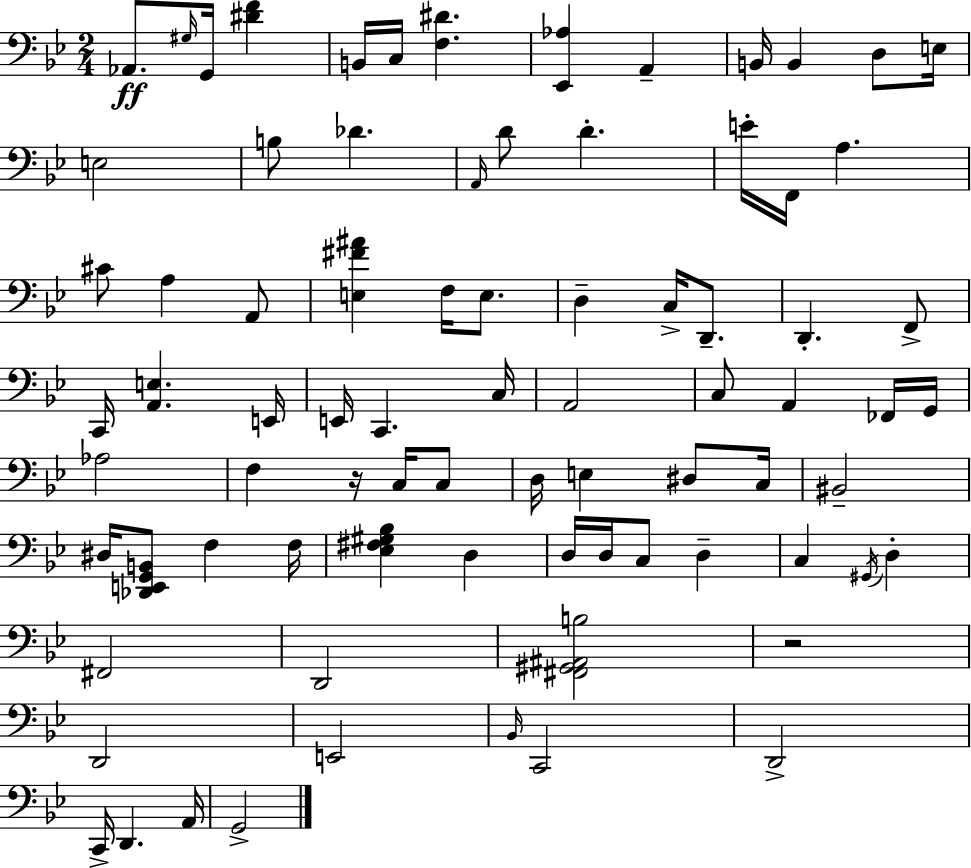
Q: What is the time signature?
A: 2/4